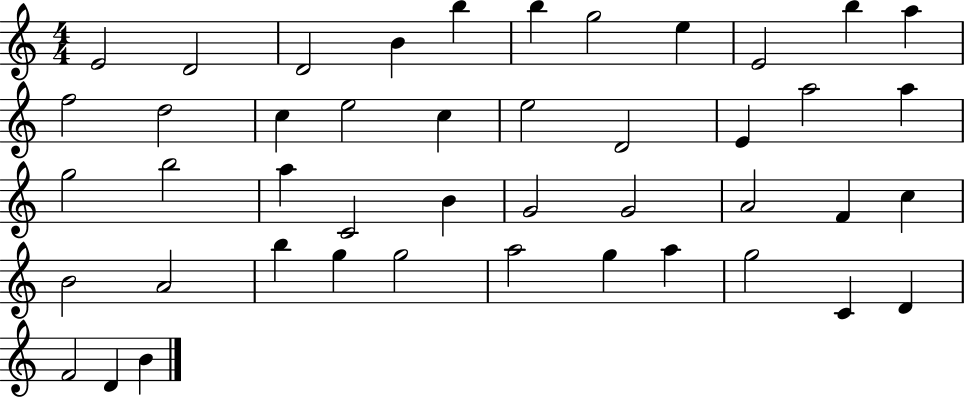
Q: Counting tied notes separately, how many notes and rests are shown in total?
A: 45